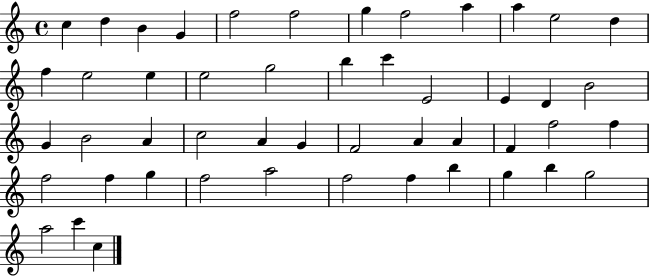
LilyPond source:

{
  \clef treble
  \time 4/4
  \defaultTimeSignature
  \key c \major
  c''4 d''4 b'4 g'4 | f''2 f''2 | g''4 f''2 a''4 | a''4 e''2 d''4 | \break f''4 e''2 e''4 | e''2 g''2 | b''4 c'''4 e'2 | e'4 d'4 b'2 | \break g'4 b'2 a'4 | c''2 a'4 g'4 | f'2 a'4 a'4 | f'4 f''2 f''4 | \break f''2 f''4 g''4 | f''2 a''2 | f''2 f''4 b''4 | g''4 b''4 g''2 | \break a''2 c'''4 c''4 | \bar "|."
}